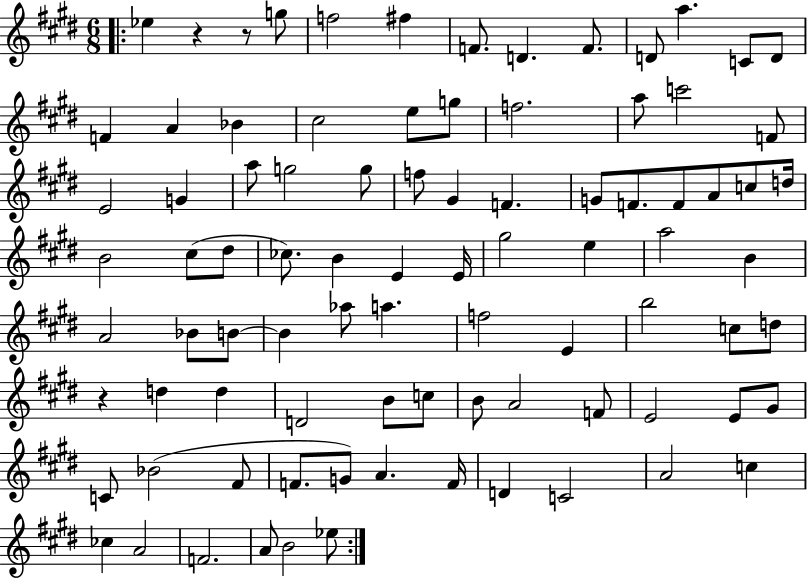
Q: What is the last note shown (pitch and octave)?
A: Eb5